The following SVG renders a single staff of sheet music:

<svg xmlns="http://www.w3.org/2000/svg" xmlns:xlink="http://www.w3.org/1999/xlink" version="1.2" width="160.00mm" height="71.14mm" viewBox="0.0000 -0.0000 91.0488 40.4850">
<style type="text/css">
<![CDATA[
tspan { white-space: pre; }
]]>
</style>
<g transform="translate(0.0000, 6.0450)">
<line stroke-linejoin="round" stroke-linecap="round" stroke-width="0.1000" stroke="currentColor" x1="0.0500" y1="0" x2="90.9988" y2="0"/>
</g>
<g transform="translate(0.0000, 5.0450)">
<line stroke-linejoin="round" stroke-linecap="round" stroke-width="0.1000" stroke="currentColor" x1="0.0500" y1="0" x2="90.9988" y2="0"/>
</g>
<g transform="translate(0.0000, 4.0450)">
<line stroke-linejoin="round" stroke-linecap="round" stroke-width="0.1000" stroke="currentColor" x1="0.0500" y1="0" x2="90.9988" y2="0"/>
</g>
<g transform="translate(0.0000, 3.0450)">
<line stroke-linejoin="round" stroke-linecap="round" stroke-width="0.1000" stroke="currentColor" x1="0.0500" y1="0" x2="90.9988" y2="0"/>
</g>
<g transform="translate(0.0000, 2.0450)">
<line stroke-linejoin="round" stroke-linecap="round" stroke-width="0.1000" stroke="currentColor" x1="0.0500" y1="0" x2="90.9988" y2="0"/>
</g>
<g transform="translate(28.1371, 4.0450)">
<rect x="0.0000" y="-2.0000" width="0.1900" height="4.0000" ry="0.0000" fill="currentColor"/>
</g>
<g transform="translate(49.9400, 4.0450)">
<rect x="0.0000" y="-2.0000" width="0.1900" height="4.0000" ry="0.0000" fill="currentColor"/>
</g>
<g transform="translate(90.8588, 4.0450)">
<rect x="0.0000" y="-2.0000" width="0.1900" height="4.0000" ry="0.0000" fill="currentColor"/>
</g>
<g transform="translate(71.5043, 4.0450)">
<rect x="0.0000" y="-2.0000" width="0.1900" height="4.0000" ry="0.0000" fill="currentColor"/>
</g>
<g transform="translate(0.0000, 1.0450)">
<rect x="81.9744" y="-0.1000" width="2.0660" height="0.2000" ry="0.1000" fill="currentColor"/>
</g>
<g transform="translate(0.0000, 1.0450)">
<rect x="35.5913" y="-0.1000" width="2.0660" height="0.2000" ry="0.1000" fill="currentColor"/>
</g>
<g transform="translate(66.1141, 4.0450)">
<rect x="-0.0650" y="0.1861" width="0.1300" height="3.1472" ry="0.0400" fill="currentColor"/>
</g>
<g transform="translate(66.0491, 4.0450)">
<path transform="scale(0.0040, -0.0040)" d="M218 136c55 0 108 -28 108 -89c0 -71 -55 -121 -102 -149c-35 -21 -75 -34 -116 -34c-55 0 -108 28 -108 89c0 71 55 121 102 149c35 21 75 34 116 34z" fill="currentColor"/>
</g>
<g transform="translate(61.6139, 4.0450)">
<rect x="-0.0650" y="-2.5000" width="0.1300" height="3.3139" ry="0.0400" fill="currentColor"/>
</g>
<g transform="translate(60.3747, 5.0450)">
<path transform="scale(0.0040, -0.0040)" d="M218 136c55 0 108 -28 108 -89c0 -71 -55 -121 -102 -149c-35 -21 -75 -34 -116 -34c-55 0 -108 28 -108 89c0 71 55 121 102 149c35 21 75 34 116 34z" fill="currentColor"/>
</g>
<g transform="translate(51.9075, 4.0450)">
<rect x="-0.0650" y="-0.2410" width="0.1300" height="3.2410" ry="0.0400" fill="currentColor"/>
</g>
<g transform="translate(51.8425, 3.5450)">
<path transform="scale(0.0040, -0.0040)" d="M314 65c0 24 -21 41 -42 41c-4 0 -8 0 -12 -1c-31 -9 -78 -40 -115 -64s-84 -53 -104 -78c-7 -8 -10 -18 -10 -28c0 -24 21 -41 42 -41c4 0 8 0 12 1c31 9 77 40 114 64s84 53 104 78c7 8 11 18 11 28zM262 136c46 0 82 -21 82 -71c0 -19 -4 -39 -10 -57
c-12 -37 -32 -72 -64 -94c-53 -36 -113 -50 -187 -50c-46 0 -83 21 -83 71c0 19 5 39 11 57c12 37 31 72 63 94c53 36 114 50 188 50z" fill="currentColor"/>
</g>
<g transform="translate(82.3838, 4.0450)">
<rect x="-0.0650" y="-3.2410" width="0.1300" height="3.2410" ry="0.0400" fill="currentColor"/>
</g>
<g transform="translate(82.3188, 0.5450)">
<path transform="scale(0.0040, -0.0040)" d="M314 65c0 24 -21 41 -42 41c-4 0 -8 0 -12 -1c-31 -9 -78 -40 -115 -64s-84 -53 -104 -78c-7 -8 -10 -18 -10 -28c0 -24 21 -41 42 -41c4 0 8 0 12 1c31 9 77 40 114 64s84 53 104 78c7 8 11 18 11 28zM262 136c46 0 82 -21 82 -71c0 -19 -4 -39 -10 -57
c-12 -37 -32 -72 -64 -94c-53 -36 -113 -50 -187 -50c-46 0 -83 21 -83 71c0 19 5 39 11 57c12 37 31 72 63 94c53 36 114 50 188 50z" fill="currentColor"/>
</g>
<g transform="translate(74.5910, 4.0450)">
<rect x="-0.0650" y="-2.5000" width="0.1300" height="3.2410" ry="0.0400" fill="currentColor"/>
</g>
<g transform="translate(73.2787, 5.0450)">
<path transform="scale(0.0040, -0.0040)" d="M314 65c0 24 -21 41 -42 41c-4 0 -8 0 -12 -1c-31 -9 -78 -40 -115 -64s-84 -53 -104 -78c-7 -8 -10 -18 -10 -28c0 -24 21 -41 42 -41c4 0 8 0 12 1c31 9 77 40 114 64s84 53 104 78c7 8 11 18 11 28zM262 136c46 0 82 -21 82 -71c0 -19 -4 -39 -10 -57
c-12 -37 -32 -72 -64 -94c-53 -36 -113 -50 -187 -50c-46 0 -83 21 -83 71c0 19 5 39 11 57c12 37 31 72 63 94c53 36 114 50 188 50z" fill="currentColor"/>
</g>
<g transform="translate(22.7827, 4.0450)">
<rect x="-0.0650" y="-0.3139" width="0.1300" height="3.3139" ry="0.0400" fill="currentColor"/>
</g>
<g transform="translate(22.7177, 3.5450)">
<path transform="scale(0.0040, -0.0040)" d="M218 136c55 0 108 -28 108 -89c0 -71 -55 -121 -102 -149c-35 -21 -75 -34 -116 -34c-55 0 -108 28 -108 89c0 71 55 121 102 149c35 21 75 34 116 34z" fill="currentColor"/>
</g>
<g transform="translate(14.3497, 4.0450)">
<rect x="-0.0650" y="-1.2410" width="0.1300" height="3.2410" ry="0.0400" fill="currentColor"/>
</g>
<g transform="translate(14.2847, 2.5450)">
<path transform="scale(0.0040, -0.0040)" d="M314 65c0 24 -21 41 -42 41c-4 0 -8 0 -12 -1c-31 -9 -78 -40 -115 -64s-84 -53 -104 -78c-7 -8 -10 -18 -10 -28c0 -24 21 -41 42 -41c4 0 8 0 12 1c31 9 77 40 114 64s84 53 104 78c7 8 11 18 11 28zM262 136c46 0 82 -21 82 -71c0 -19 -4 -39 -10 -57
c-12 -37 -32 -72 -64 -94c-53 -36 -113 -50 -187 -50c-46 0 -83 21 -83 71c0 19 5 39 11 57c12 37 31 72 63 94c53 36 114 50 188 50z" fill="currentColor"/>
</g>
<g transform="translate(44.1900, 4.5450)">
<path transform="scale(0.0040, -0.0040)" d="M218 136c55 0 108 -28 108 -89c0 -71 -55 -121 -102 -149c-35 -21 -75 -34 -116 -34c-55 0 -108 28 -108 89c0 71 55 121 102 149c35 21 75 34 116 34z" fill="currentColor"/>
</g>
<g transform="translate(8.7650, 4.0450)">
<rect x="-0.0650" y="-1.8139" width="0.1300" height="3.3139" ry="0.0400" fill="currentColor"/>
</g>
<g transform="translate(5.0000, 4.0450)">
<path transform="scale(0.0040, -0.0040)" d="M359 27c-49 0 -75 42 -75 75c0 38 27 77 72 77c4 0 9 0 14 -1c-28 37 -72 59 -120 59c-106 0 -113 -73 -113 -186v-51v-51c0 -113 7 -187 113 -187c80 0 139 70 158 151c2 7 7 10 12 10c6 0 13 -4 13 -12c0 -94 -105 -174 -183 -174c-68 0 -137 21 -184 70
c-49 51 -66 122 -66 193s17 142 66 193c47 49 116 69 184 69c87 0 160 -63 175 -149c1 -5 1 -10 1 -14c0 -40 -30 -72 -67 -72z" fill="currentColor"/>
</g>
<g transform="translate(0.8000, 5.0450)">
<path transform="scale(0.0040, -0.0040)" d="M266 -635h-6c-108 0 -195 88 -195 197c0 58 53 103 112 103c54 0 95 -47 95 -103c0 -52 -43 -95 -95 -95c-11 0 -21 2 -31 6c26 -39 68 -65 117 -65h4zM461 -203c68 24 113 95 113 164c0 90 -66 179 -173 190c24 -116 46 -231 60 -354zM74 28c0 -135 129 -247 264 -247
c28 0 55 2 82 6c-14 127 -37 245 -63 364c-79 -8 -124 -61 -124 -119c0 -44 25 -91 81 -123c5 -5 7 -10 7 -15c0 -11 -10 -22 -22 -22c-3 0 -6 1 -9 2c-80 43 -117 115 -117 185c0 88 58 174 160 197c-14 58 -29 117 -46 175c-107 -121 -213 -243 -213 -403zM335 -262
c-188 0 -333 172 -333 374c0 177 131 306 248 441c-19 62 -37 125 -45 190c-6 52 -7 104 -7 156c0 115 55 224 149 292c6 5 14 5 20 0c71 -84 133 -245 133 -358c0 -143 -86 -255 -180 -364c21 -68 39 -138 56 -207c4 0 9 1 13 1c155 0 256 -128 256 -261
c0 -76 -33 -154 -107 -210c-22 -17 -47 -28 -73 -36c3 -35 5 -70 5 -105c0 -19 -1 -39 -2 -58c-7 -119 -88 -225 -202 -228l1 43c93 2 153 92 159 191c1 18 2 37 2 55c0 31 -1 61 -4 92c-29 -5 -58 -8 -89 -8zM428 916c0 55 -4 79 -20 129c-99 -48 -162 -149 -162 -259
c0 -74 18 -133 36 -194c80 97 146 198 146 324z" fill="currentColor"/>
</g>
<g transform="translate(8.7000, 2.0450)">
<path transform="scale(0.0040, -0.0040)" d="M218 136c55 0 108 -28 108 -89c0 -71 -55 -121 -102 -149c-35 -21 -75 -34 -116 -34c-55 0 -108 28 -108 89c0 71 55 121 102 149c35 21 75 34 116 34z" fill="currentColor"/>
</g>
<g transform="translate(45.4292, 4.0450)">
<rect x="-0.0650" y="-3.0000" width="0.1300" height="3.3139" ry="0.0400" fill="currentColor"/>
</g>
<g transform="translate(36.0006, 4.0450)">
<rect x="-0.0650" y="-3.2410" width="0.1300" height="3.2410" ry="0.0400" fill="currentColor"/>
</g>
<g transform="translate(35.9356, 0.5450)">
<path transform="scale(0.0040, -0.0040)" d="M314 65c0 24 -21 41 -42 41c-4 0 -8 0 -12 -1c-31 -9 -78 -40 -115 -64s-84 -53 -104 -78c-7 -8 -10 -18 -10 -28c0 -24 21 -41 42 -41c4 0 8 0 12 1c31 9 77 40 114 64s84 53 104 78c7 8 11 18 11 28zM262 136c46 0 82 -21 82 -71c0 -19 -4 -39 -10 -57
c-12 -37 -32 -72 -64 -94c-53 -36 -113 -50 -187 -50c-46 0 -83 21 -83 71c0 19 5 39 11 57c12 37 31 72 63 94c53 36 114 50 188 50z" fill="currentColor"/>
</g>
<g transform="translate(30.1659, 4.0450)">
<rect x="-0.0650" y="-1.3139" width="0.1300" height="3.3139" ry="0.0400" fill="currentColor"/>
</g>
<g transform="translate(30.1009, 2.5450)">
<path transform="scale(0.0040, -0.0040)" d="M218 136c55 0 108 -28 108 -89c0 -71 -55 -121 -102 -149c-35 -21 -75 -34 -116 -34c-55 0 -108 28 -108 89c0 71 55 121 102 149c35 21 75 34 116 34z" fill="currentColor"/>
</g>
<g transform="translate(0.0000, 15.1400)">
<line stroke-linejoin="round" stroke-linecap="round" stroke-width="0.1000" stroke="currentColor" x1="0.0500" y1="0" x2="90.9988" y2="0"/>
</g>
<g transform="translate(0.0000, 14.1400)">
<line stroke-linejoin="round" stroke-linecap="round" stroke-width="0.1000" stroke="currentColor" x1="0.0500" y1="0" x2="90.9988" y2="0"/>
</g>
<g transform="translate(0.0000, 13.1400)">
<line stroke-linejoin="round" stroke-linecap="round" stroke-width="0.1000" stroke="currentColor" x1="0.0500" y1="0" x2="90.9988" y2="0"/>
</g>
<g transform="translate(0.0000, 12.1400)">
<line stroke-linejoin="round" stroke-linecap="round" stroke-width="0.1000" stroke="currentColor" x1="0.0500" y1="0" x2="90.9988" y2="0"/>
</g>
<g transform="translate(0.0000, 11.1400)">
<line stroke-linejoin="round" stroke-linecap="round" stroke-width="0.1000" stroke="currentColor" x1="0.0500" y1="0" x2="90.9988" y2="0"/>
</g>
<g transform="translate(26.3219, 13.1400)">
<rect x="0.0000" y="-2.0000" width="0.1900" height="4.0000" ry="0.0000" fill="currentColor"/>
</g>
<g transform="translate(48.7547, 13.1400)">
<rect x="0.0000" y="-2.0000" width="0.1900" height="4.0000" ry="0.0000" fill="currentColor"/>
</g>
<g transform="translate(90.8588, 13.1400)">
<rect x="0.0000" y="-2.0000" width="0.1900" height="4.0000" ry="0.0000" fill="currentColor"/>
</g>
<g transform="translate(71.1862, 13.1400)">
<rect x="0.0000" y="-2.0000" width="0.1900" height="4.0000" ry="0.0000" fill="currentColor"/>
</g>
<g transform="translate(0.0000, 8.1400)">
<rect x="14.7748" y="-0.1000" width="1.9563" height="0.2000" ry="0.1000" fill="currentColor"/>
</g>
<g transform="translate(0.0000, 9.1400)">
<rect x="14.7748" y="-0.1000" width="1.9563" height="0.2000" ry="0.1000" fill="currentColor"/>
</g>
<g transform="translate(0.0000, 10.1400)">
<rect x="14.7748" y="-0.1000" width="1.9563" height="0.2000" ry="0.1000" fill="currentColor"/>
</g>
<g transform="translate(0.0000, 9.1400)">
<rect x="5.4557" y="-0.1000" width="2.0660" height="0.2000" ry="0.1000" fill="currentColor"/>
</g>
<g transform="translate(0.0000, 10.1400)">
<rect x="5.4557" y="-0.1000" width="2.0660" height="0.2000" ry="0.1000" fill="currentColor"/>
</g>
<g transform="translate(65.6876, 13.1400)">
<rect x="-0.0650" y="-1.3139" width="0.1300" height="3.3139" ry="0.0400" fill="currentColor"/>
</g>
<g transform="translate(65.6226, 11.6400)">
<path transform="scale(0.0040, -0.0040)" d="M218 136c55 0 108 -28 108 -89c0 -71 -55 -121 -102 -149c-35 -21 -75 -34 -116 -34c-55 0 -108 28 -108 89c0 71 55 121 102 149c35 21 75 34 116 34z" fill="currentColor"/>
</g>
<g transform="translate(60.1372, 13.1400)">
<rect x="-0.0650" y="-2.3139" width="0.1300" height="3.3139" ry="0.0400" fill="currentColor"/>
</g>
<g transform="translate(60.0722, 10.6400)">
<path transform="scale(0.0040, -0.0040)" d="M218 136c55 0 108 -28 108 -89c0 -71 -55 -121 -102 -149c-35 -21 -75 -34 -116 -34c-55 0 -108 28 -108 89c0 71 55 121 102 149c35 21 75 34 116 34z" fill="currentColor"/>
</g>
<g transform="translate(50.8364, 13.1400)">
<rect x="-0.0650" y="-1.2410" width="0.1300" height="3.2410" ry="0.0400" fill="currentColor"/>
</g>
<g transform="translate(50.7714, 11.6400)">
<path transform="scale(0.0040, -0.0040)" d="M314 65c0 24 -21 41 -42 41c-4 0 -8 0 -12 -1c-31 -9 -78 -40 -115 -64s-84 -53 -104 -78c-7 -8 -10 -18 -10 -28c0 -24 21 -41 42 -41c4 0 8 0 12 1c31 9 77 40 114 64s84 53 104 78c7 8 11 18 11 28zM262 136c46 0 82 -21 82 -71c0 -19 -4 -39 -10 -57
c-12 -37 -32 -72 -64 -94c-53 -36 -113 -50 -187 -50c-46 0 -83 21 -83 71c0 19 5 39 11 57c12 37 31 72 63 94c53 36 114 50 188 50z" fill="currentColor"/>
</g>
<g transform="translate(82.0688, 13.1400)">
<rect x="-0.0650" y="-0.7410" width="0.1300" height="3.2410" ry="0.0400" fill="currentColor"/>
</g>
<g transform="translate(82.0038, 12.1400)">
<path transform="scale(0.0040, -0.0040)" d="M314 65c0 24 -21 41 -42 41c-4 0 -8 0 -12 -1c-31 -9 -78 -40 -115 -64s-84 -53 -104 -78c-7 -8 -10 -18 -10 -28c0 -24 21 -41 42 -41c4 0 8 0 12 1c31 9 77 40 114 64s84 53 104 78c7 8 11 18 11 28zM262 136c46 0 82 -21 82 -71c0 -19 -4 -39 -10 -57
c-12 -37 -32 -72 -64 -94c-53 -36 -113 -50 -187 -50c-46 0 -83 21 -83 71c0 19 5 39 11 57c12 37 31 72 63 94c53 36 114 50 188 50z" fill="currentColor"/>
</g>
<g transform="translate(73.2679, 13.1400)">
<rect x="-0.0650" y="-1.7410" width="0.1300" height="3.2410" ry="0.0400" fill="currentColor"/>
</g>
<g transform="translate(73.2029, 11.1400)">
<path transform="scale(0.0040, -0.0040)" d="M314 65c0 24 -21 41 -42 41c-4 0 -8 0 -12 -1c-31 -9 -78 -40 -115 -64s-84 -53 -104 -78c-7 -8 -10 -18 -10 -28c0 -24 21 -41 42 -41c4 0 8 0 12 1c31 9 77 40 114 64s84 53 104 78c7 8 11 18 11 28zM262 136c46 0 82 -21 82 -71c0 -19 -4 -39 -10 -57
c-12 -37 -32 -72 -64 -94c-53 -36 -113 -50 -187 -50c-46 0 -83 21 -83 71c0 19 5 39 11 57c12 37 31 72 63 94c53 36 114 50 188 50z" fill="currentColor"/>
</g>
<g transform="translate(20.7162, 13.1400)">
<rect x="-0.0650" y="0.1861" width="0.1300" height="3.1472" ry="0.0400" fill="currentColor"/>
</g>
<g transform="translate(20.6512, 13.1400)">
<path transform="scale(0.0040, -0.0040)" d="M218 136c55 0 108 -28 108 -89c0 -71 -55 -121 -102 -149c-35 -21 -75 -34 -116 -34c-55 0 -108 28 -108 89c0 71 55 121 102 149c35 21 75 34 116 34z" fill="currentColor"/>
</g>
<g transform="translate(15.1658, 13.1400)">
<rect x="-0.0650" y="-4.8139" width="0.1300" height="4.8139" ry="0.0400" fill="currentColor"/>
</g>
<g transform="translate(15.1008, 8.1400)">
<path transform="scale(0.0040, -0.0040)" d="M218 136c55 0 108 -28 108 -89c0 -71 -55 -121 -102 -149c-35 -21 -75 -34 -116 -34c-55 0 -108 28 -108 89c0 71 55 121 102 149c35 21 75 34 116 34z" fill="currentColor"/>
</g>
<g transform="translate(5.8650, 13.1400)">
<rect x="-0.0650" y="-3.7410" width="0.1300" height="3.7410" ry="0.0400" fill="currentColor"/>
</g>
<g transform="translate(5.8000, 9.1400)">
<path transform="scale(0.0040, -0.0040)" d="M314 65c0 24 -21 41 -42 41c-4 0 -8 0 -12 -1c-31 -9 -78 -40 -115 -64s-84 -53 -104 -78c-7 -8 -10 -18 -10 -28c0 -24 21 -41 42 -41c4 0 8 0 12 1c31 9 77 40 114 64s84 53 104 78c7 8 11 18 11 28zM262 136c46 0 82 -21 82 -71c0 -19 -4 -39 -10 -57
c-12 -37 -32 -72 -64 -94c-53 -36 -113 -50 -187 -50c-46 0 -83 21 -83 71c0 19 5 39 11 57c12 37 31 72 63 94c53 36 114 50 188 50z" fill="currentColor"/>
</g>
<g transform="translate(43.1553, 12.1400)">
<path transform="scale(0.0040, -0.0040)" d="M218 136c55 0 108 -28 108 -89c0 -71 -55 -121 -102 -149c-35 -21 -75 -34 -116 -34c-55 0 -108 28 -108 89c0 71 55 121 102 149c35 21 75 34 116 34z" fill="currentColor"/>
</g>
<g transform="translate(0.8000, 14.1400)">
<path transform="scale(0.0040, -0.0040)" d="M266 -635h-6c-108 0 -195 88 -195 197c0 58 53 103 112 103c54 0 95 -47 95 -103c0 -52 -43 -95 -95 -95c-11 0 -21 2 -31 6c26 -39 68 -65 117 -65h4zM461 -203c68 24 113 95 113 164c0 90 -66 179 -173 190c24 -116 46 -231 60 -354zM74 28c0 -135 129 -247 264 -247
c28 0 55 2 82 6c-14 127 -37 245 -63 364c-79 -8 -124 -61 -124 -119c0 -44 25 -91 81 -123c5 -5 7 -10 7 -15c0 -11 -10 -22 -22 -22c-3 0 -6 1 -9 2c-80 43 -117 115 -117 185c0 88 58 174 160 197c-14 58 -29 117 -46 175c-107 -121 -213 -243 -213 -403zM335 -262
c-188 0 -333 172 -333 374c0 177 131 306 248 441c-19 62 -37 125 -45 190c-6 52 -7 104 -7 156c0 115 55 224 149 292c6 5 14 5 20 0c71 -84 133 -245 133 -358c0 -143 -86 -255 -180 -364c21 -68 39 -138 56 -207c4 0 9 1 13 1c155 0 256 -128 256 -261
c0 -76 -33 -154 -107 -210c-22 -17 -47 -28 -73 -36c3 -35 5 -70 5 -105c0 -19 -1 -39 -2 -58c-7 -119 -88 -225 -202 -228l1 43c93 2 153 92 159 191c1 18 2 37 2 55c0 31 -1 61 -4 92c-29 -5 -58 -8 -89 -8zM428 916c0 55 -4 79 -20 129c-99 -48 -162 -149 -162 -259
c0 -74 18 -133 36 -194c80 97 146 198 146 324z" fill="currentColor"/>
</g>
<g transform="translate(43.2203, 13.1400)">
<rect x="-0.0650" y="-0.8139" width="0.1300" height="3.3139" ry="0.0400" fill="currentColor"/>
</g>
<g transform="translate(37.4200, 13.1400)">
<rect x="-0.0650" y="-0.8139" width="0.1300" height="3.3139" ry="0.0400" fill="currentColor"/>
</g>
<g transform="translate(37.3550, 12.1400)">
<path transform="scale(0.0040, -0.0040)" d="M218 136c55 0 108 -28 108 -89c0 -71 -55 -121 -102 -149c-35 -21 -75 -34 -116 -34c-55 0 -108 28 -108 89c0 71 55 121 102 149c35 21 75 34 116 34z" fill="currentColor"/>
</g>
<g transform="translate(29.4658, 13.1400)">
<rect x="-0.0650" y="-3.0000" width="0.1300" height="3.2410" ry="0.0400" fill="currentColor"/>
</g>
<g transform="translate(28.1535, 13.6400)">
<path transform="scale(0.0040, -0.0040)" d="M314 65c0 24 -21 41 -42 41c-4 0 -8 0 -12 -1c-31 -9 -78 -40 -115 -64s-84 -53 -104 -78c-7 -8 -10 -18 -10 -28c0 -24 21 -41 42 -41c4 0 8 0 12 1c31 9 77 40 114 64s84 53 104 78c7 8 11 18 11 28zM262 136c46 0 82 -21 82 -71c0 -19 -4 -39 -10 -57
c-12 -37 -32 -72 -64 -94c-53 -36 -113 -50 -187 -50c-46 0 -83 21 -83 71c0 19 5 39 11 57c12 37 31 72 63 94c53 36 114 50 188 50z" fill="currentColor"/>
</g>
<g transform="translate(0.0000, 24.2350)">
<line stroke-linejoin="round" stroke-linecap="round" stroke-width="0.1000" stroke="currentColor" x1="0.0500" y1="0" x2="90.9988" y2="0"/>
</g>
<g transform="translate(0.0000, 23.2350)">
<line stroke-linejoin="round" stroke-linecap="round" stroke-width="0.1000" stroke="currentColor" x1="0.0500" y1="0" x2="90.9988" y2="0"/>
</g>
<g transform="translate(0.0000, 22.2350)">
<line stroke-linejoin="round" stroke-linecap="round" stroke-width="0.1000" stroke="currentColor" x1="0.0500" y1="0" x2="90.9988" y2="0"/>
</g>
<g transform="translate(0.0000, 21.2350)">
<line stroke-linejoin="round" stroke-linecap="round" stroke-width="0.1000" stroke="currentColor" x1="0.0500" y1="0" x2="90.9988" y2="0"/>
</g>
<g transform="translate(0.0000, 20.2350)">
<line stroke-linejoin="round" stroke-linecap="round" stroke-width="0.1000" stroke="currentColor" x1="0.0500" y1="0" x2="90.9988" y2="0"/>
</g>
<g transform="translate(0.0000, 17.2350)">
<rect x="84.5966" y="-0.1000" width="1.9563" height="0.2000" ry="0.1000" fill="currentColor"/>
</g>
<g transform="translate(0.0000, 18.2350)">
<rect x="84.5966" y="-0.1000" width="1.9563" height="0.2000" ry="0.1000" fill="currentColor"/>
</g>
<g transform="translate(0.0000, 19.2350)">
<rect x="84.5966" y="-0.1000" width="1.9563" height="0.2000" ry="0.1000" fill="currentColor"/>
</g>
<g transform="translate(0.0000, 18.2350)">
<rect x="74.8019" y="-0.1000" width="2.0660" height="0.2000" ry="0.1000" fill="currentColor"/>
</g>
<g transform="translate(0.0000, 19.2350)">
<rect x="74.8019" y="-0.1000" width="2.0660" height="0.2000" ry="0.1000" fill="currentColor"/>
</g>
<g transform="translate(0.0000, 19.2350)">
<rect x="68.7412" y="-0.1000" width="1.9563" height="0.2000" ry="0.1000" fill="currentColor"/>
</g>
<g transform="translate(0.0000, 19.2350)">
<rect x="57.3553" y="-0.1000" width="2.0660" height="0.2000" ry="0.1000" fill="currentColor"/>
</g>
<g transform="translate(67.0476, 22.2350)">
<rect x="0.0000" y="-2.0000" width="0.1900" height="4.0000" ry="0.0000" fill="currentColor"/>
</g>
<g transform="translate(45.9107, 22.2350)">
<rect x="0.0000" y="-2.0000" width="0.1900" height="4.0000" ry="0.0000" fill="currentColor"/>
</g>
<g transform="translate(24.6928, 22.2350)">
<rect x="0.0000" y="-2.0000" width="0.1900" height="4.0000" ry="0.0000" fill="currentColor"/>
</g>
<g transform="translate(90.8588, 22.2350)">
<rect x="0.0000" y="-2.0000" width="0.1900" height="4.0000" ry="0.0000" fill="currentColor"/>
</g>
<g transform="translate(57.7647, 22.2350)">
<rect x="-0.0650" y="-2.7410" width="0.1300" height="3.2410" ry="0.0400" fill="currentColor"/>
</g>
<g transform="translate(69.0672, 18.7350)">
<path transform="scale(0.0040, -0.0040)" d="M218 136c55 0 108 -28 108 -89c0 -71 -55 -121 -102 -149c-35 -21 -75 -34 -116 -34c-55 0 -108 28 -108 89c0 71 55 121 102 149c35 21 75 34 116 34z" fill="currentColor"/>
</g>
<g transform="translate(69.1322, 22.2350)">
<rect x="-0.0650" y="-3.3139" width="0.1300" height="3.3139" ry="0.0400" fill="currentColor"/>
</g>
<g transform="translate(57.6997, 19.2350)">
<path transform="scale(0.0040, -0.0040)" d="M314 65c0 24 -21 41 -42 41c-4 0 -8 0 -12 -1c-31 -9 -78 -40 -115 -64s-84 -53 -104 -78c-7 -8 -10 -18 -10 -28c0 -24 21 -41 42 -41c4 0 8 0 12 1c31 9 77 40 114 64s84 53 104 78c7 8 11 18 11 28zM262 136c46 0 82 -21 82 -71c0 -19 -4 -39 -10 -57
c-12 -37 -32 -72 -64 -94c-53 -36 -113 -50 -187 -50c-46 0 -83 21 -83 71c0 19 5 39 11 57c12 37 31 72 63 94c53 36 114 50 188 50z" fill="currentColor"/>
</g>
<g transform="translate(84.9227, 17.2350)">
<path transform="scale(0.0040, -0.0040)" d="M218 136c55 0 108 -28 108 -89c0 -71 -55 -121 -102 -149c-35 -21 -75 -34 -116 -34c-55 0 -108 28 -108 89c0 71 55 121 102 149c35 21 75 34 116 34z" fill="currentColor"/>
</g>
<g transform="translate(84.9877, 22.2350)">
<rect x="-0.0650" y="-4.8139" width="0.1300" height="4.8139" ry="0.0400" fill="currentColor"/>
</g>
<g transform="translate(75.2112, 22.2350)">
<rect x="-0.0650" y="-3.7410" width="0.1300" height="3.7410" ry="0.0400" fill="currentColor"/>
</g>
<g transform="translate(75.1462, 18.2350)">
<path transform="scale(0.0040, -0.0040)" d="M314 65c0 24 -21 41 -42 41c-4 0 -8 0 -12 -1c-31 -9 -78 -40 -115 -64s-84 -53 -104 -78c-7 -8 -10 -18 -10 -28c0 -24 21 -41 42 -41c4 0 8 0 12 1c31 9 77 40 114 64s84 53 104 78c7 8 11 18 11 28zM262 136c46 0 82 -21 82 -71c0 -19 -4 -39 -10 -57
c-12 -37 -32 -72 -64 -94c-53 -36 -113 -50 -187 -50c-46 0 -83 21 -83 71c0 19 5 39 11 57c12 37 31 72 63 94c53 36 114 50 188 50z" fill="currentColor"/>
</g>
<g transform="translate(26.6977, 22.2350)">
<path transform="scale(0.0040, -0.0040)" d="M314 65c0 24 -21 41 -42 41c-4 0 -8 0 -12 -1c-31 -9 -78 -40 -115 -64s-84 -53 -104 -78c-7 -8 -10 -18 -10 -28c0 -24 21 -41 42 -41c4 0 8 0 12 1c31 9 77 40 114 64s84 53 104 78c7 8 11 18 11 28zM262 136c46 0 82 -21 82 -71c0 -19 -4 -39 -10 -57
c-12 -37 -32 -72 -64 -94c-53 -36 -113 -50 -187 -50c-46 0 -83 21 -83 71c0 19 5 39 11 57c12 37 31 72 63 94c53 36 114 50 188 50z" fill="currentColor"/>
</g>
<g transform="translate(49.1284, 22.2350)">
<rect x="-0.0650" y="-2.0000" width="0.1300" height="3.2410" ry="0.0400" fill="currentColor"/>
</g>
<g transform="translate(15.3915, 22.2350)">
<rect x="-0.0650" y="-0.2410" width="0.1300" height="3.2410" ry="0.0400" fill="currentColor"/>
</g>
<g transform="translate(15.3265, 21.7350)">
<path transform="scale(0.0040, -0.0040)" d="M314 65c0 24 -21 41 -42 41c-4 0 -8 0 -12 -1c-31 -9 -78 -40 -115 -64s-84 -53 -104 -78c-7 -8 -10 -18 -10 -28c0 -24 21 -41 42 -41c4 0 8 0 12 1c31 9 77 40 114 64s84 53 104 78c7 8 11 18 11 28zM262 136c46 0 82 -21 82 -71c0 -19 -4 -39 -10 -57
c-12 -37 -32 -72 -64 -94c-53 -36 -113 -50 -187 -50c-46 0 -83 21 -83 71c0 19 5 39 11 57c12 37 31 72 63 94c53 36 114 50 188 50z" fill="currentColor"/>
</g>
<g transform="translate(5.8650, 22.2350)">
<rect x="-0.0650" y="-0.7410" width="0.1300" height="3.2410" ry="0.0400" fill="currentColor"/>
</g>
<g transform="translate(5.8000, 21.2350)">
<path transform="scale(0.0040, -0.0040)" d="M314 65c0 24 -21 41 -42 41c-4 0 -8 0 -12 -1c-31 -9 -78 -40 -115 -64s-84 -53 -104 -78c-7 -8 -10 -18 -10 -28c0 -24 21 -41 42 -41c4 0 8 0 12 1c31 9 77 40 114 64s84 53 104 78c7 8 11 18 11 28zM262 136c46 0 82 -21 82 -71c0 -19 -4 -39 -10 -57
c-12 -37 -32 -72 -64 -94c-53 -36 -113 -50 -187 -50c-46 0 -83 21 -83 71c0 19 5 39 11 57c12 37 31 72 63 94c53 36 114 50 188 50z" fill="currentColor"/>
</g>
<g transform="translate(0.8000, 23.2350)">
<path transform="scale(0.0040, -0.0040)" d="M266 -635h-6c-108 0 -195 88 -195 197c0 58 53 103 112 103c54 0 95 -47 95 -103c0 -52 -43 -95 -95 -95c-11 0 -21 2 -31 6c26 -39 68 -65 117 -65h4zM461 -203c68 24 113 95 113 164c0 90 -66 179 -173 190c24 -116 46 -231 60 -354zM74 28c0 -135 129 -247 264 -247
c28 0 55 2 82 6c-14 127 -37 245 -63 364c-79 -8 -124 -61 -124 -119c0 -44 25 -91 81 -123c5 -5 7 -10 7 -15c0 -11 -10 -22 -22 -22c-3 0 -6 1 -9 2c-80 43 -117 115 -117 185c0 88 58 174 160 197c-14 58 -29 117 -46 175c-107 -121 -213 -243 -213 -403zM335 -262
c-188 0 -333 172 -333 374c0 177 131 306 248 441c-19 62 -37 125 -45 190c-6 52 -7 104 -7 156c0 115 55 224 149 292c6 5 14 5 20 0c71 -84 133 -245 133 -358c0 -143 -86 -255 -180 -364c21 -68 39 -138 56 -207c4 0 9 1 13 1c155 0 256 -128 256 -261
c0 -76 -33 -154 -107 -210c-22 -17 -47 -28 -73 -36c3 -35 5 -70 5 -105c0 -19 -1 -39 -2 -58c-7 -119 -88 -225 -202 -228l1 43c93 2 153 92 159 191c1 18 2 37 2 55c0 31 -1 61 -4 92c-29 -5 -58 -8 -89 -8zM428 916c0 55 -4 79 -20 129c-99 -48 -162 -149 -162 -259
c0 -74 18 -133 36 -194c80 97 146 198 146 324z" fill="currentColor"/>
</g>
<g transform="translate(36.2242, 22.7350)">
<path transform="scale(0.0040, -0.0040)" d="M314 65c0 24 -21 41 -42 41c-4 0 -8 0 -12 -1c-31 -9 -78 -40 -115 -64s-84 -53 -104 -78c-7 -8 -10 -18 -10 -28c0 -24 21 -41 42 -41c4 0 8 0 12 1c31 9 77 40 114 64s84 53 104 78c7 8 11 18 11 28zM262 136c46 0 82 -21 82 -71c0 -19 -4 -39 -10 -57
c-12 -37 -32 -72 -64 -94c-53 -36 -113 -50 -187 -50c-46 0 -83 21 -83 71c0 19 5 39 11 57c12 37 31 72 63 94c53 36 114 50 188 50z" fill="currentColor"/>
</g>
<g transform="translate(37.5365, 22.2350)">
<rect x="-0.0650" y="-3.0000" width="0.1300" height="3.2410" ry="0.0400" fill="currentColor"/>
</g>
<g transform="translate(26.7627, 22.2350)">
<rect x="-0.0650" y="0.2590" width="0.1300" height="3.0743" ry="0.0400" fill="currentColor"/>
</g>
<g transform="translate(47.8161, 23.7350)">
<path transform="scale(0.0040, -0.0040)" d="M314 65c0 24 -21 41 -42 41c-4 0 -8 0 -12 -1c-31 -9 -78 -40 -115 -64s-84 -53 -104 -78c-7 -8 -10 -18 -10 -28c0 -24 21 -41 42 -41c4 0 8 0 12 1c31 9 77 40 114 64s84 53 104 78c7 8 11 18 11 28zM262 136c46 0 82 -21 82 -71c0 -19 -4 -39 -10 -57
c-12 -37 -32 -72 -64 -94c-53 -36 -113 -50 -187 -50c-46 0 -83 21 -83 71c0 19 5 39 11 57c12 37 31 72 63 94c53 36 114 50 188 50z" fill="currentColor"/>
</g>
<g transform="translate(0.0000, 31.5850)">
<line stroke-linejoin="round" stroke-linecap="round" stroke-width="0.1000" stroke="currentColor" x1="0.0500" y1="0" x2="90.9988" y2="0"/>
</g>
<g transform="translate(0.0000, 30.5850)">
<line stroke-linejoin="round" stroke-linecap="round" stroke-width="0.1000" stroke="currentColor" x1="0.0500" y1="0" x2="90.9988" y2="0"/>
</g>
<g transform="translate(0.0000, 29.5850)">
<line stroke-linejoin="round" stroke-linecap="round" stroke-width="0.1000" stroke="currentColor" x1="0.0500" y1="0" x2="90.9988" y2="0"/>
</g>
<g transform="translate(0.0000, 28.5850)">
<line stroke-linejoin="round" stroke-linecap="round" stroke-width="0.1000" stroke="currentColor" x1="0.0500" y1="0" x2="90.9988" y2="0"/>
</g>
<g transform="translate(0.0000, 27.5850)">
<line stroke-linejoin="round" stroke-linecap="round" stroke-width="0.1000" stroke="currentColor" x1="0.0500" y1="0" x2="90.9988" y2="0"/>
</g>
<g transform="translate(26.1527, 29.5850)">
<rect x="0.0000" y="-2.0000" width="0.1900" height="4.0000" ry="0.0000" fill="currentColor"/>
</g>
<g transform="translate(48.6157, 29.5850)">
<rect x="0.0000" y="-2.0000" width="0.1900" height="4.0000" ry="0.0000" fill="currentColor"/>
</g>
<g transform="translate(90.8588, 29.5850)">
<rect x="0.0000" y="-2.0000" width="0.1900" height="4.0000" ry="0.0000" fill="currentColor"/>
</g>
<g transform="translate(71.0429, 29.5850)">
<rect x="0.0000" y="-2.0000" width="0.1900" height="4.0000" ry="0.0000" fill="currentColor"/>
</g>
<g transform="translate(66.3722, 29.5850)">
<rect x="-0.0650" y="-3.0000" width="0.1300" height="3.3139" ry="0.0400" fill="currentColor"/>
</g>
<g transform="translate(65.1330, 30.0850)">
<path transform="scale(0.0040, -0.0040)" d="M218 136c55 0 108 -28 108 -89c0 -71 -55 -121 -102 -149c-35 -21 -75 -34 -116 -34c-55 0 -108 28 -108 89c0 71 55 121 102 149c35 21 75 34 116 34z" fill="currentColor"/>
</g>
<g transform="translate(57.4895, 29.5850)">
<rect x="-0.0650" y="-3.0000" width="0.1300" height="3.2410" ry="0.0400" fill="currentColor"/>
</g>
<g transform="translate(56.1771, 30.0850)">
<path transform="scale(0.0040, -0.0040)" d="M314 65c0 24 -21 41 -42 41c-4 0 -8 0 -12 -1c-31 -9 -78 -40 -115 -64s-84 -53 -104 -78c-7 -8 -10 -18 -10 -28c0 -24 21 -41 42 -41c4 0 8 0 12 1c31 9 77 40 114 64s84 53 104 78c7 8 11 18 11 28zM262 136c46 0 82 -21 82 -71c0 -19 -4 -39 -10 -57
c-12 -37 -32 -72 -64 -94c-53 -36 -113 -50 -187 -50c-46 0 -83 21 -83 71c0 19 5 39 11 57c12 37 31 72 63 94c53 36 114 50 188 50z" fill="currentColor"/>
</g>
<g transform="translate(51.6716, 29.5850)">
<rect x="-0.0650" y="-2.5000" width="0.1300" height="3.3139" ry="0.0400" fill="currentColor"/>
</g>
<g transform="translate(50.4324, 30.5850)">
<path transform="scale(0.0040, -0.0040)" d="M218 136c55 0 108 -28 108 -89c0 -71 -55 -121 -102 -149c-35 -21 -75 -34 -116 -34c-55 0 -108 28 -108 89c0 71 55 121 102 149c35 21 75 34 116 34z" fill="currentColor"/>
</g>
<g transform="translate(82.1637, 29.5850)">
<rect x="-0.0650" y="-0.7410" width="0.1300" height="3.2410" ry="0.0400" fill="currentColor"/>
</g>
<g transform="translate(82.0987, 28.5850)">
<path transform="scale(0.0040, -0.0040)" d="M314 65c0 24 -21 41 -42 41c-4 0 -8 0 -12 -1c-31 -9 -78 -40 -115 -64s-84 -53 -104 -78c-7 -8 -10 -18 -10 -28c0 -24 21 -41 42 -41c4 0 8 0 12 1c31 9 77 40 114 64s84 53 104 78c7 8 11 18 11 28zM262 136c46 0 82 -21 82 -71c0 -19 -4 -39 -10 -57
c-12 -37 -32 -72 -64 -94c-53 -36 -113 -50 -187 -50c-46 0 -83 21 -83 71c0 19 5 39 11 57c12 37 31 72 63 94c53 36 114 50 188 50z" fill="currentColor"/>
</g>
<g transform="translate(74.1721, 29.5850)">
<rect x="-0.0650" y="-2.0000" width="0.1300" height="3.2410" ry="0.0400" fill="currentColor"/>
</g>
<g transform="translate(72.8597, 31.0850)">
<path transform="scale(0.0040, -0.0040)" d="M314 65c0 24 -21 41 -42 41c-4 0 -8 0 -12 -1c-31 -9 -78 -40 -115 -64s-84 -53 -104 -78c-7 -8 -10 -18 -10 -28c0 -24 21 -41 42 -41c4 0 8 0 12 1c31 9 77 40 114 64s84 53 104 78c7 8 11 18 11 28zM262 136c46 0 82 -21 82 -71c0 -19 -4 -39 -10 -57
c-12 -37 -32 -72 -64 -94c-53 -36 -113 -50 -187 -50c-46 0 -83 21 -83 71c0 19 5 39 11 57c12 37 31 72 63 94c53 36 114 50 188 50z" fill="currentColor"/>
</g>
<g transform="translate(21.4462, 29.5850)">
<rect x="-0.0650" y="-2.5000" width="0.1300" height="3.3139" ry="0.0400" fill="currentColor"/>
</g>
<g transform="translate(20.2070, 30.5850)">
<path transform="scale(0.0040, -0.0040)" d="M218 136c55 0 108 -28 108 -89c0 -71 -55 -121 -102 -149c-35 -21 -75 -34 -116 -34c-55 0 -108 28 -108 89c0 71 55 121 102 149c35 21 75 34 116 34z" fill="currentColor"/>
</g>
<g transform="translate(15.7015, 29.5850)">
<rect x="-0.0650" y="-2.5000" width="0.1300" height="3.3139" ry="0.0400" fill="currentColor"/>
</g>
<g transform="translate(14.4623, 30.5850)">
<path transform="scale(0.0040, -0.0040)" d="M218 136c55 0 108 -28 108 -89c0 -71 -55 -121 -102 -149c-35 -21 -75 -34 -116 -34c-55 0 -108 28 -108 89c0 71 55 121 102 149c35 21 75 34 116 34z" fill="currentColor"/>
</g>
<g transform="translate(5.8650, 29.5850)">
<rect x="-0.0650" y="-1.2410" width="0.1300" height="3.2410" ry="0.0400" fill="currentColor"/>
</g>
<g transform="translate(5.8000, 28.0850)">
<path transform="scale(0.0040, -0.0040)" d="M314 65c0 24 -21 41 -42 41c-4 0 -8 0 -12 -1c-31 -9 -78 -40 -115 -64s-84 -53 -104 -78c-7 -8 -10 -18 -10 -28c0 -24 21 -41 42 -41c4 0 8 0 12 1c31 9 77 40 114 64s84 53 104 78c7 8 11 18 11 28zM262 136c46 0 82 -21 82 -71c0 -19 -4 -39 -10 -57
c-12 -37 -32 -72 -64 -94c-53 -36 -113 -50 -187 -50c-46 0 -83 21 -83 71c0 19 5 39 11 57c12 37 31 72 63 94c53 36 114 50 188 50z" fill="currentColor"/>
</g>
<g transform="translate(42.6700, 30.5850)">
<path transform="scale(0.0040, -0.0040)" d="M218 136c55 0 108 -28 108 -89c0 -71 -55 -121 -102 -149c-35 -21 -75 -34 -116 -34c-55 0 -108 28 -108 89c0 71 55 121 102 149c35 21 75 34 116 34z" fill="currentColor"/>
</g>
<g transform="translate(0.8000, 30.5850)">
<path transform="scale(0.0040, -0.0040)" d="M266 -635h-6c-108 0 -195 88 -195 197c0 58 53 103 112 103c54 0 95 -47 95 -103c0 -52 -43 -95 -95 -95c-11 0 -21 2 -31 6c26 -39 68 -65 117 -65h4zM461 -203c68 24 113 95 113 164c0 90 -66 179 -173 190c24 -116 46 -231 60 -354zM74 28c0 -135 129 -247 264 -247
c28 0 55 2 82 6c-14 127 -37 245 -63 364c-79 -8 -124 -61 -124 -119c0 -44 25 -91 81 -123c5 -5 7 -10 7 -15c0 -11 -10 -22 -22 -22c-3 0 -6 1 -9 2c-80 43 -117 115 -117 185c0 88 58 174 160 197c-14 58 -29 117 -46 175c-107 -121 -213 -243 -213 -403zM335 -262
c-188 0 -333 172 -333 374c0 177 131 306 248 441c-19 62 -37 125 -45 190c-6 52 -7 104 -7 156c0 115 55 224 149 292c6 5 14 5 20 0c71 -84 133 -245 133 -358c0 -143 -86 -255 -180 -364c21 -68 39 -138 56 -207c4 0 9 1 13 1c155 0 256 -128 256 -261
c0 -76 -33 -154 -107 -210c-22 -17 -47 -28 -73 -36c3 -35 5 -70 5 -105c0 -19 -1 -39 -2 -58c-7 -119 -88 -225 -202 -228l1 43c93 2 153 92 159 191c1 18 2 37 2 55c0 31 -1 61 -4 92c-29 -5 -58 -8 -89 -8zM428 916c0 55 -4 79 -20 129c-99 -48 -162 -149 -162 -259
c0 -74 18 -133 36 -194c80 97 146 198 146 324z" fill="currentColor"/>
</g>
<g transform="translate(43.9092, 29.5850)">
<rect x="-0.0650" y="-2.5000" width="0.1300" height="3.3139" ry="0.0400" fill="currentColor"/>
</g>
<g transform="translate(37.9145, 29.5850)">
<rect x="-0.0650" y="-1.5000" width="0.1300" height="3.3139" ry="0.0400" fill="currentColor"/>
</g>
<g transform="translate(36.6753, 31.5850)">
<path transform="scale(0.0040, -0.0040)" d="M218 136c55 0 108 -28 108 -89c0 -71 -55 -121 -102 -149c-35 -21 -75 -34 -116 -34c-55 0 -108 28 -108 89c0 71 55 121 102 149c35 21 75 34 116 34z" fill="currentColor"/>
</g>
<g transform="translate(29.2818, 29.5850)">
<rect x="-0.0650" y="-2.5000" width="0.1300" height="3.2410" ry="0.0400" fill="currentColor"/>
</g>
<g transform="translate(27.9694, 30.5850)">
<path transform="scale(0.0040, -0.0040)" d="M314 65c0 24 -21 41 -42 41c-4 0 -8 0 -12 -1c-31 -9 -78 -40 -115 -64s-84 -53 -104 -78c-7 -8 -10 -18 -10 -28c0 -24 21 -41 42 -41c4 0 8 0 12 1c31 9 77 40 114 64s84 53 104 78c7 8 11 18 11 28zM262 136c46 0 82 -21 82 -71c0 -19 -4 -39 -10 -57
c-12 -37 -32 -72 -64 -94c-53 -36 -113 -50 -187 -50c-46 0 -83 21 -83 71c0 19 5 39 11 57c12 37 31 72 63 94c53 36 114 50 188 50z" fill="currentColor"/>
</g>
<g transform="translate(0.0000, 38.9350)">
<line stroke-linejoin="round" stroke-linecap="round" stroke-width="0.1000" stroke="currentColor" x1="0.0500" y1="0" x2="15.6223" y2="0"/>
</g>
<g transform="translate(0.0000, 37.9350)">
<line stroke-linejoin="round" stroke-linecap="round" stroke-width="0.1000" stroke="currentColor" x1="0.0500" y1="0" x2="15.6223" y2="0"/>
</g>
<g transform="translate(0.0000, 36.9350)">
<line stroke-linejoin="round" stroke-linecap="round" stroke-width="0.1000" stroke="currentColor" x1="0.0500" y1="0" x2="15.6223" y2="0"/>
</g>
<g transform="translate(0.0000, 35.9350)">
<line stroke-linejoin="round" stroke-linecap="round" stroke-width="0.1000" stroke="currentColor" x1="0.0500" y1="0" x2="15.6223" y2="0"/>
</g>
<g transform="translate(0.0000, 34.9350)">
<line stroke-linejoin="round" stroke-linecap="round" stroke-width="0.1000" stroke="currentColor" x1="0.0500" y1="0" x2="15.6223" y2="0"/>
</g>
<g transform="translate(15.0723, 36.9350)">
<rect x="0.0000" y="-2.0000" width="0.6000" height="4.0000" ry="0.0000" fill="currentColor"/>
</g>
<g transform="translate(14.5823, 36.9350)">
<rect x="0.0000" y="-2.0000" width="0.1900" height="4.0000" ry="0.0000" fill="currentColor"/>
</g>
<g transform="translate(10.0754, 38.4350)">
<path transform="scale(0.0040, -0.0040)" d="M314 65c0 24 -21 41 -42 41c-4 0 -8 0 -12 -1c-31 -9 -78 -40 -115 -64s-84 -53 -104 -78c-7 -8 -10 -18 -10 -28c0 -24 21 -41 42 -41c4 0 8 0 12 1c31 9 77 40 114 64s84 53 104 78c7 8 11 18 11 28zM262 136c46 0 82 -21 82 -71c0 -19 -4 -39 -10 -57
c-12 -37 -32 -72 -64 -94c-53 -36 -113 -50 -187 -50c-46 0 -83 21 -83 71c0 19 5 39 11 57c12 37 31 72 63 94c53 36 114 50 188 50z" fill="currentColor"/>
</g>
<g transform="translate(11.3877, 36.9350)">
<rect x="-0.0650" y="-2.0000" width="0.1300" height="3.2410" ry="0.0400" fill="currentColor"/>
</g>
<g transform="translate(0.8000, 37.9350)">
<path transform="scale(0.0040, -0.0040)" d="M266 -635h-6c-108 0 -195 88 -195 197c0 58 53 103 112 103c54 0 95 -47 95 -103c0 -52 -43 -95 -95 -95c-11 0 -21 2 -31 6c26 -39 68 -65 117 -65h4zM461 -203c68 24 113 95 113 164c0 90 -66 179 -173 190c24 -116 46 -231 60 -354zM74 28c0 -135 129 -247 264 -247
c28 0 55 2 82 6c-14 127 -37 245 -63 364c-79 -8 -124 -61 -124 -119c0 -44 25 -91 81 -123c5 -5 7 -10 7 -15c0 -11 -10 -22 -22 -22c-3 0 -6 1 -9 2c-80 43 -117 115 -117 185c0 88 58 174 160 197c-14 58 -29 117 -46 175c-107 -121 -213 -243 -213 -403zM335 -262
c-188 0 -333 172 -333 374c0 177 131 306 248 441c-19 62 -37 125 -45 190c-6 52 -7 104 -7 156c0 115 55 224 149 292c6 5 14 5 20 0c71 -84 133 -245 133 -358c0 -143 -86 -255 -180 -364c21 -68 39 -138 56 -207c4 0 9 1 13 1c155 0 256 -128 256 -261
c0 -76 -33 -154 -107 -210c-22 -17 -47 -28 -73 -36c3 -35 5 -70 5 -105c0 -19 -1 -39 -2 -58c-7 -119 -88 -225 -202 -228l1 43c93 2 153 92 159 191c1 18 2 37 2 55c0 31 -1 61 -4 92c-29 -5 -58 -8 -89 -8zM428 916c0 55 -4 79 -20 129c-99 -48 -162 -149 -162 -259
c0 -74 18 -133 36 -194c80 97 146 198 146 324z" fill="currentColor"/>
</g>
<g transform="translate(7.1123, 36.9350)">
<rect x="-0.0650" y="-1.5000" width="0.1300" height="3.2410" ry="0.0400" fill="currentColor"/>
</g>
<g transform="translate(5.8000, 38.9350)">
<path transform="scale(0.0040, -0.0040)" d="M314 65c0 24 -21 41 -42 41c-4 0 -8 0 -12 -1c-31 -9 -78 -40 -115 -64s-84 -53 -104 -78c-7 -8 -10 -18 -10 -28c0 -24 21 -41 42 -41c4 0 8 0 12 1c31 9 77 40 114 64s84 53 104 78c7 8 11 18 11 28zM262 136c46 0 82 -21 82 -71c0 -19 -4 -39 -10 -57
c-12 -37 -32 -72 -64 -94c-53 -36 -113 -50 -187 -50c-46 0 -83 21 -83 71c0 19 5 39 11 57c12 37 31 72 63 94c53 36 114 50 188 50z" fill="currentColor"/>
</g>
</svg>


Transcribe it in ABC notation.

X:1
T:
M:C
L:1/8
K:C
f2 e4 c2 | e2 b4 A2 | c4 G2 B2 | G4 b4 |
c'4 e'2 B2 | A4 d2 d2 | e4 g2 e2 | f4 d4 |
d4 c4 | B4 A4 | F4 a4 | b2 c'4 e'2 |
e4 G2 G2 | G4 E2 G2 | G2 A4 A2 | F4 d4 |
E4 F4 |]